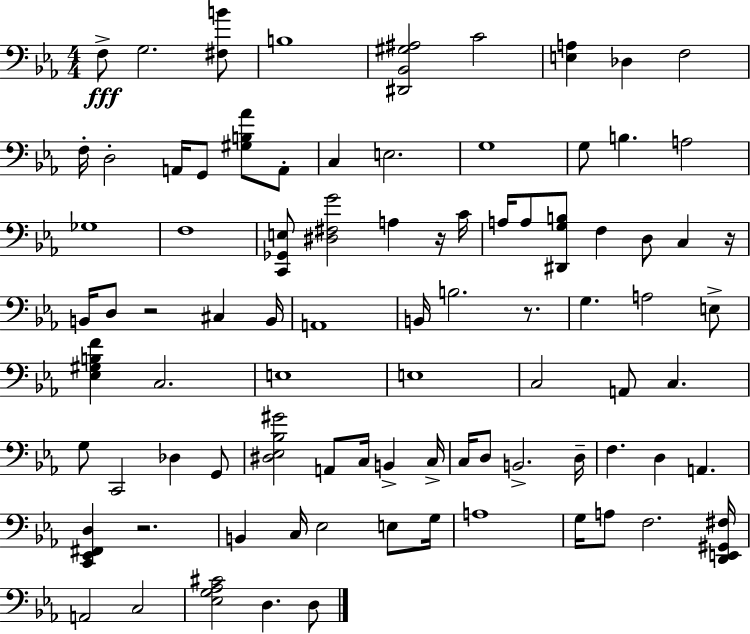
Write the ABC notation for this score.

X:1
T:
M:4/4
L:1/8
K:Cm clef=bass
!fff!!accent!F, G,6 [^F,=B] | =B,8 | [^D,,B,,^G,^A,]4 C4 | [=E,=A,]2 _D,2 F,4 |
.F,/2 .D,4 =A,,/2 G,, [^G,=B,_A] .=A,, | C,2 =E,6 | G,8 | G, =B,3 =A,4 |
_G,8 | F,8 | [C,,_G,,=E,] [^D,^F,=G]4 =A,2 z/2 C/2 | =A,/2 =A, [^D,,G,=B,] F,2 =D, C,2 z/2 |
=B,,/2 D, z4 ^C,2 =B,,/2 | =A,,8 | =B,,/2 =B,6 z3/2 | G,3 =A,4 !accent!=E, |
[E,^G,=B,F]2 C,6 | =E,8 | =E,8 | C,4 =A,, C,3 |
G, C,,4 _D,2 G,, | [^D,E,B,^G]4 =A,, C,/2 !accent!=B,,2 !accent!C,/2 | C,/2 D, !accent!=B,,6 !tenuto!D,/2 | F,3 D,2 =A,,3 |
[C,,E,,^F,,D,]2 z6 | =B,,2 C,/2 E,4 =E, G,/2 | =A,8 | G,/2 =A, F,6 [D,,=E,,^G,,^F,]/2 |
=A,,4 C,4 | [E,G,A,^C]4 D,3 D, |]